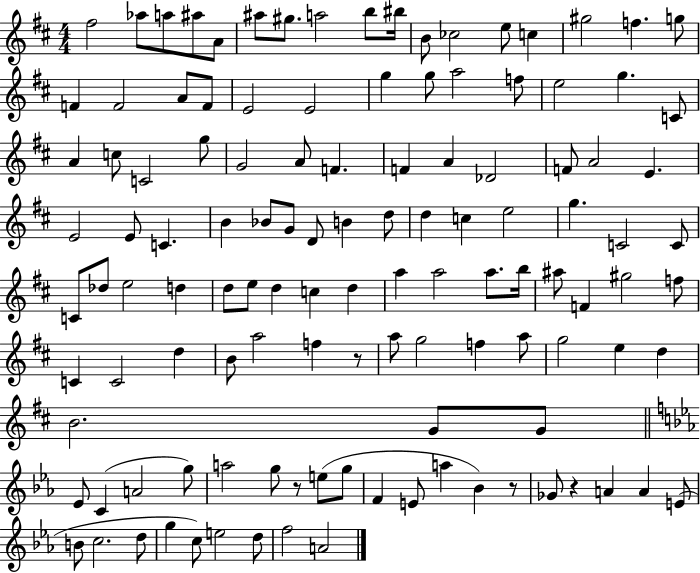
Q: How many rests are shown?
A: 4